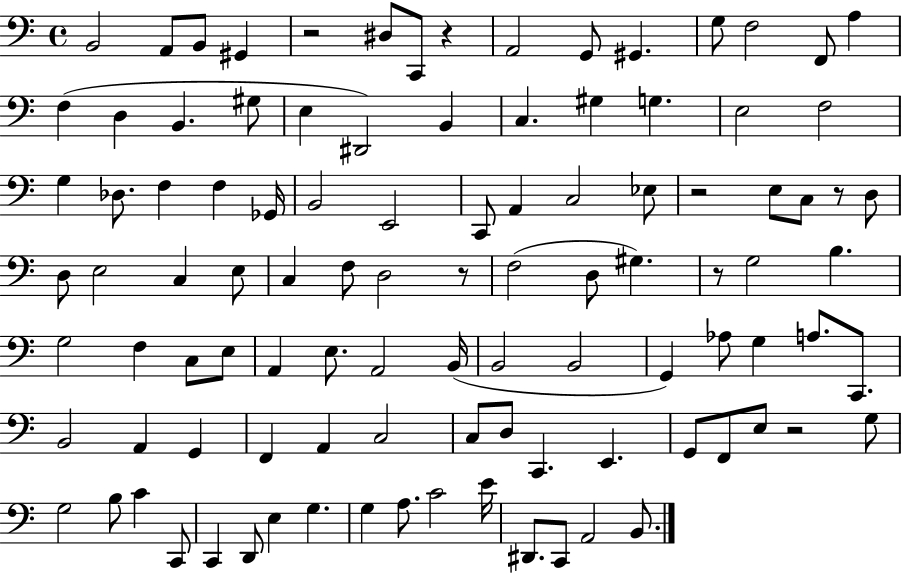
X:1
T:
M:C
L:1/8
K:C clef=bass
B,,4 A,, B,, ^G,,2 | z4 ^D, C,, z2 | A,,4 G,, ^G,,3 | G, F,4 F,, A,2 |
(F,2 D,2 B,,3 ^G, | E,2 ^D,,4) B,,2 | C,3 ^G,2 =G,3 | E,4 F,4 |
G,2 _D,3/2 F,2 F,2 _G,,/2 | B,,4 E,,4 | C,, A,,2 C,4 _E, | z4 E, C, z D, |
D, E,4 C,2 E, | C,2 F, D,4 z | (F,4 D, ^G,3) | z G,4 B,3 |
G,4 F,2 C, E, | A,,2 E,3/2 A,,4 (B,,/2 | B,,4 B,,4 | G,,2) _A, G,2 =A,3/2 C,,3/2 |
B,,4 A,,2 G,,2 | F,,2 A,,2 C,4 | C, D, C,,3 E,,3 | G,, F,, E, z4 G, |
G,4 B, C2 C,, | C,,2 D,, E,2 G,3 | G,2 A,3/2 C4 E/2 | ^D,,3/2 C,, A,,4 B,,3/2 |]